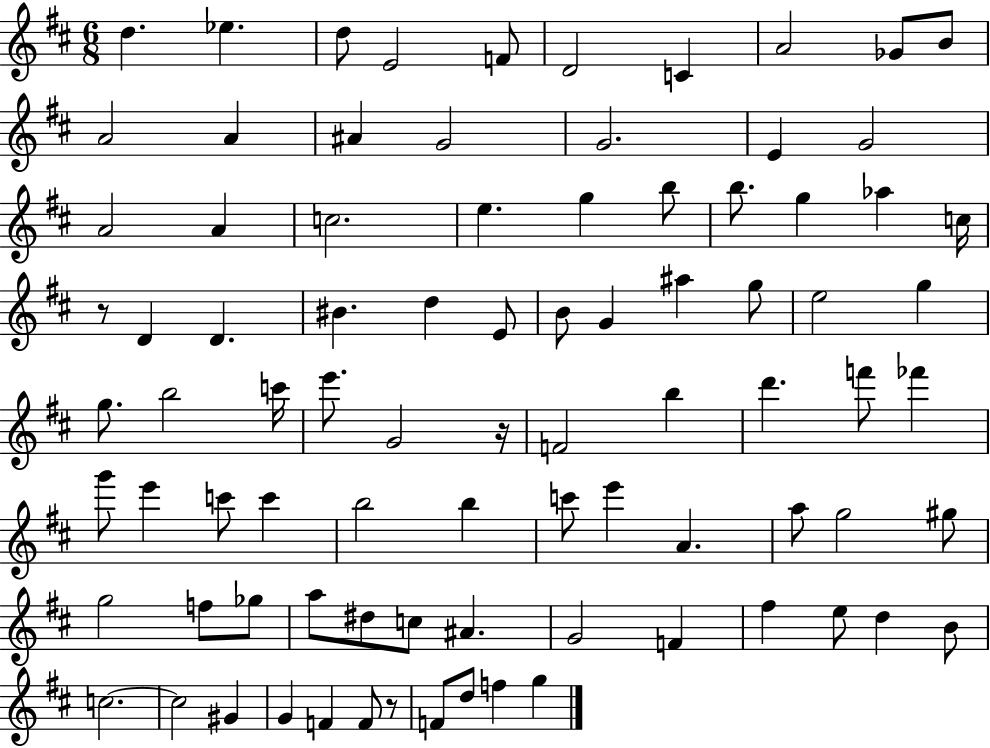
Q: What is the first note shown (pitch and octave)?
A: D5